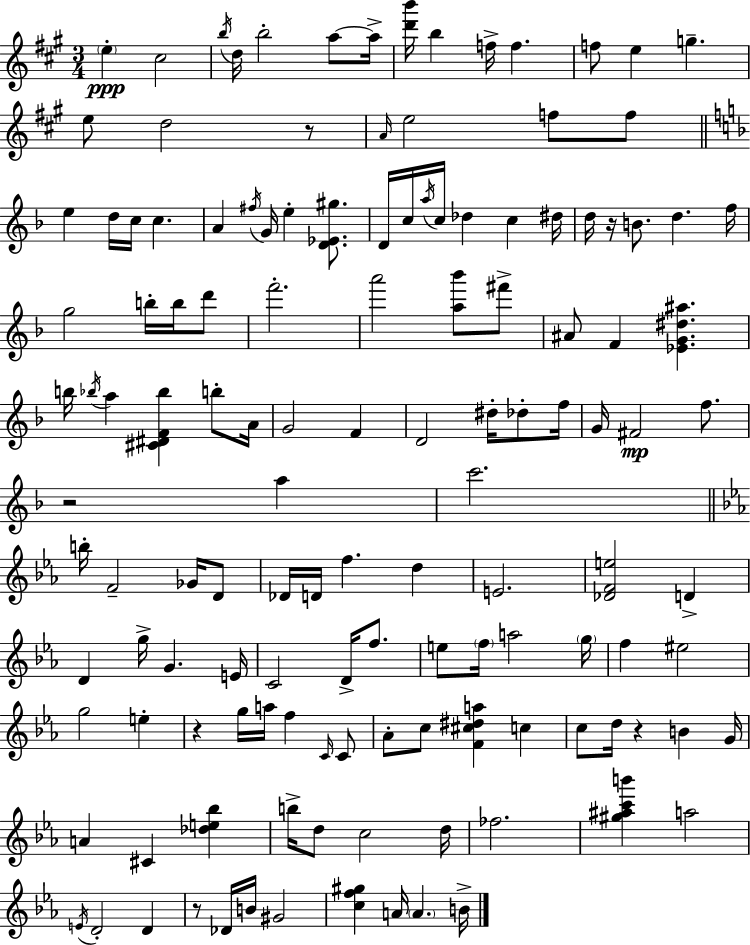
X:1
T:
M:3/4
L:1/8
K:A
!ppp!.e2 c4 | {/b/2} d/2 .b4 a- !accent!a/2 | [d'b']/2 b2 !accent!=f/2 =f3 | =f e2 !tenuto!=g3 |
e d4 z | {A/2} e4 =f =f ||
K:F
e2 d/2 c/2 c3 | A2 {/^f/2} G/2 .e2 [D_E^g]3/2 | D/2 c/2 {/a/2} c/2 _d2 c2 ^d/2 | d/2 z/2 =B3/2 d3 f/2 |
g4 .=b/2 =b/2 d' | .f'6 | a'4 [ab'] !accent!^f' | ^A F2 [_EG^d^a]3 |
=b/2 {/_b/2} a2 [^C^DF_b]2 .=b A/2 | G4 F2 | D4 .^d/2 ._d f/2 | G/2 !mp!^F4 =f3/2 |
z4 a2 | c'6 ||
K:Eb
.=b/2 !tenuto!F4 _G/2 D | _D/2 =D/2 f3 =d2 | =E6 | [_DF=e]4 !accent!=D2 |
D2 !accent!g/2 G3 =E/2 | C4 !accent!D/2 f3/2 | =e f/2 =a4 g/2 | f2 ^e4 |
g4 .=e2 | z2 g/2 =a/2 f2 {C/2} C | .A c [F^c^d=a]2 =c2 | c d/2 z2 =B2 G/2 |
=A2 ^C2 [_d=eb]2 | !accent!=b/2 d c4 d/2 | _f6 | [^g^ac'=b']2 =a4 |
{/=E/2} .D4 D2 | z _D/2 =B/2 ^G4 | [cf^g]2 =A/2 =A3 !accent!=B/2 |]